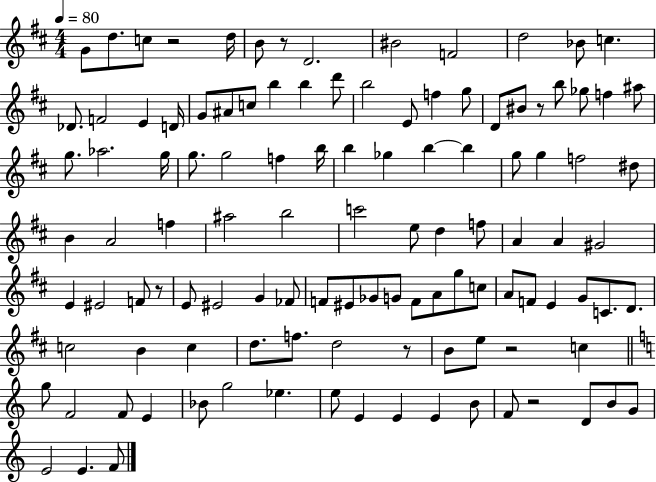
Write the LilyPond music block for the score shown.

{
  \clef treble
  \numericTimeSignature
  \time 4/4
  \key d \major
  \tempo 4 = 80
  g'8 d''8. c''8 r2 d''16 | b'8 r8 d'2. | bis'2 f'2 | d''2 bes'8 c''4. | \break des'8. f'2 e'4 d'16 | g'8 ais'8 c''8 b''4 b''4 d'''8 | b''2 e'8 f''4 g''8 | d'8 bis'8 r8 b''8 ges''8 f''4 ais''8 | \break g''8. aes''2. g''16 | g''8. g''2 f''4 b''16 | b''4 ges''4 b''4~ b''4 | g''8 g''4 f''2 dis''8 | \break b'4 a'2 f''4 | ais''2 b''2 | c'''2 e''8 d''4 f''8 | a'4 a'4 gis'2 | \break e'4 eis'2 f'8 r8 | e'8 eis'2 g'4 fes'8 | f'8 eis'8 ges'8 g'8 f'8 a'8 g''8 c''8 | a'8 f'8 e'4 g'8 c'8. d'8. | \break c''2 b'4 c''4 | d''8. f''8. d''2 r8 | b'8 e''8 r2 c''4 | \bar "||" \break \key c \major g''8 f'2 f'8 e'4 | bes'8 g''2 ees''4. | e''8 e'4 e'4 e'4 b'8 | f'8 r2 d'8 b'8 g'8 | \break e'2 e'4. f'8 | \bar "|."
}